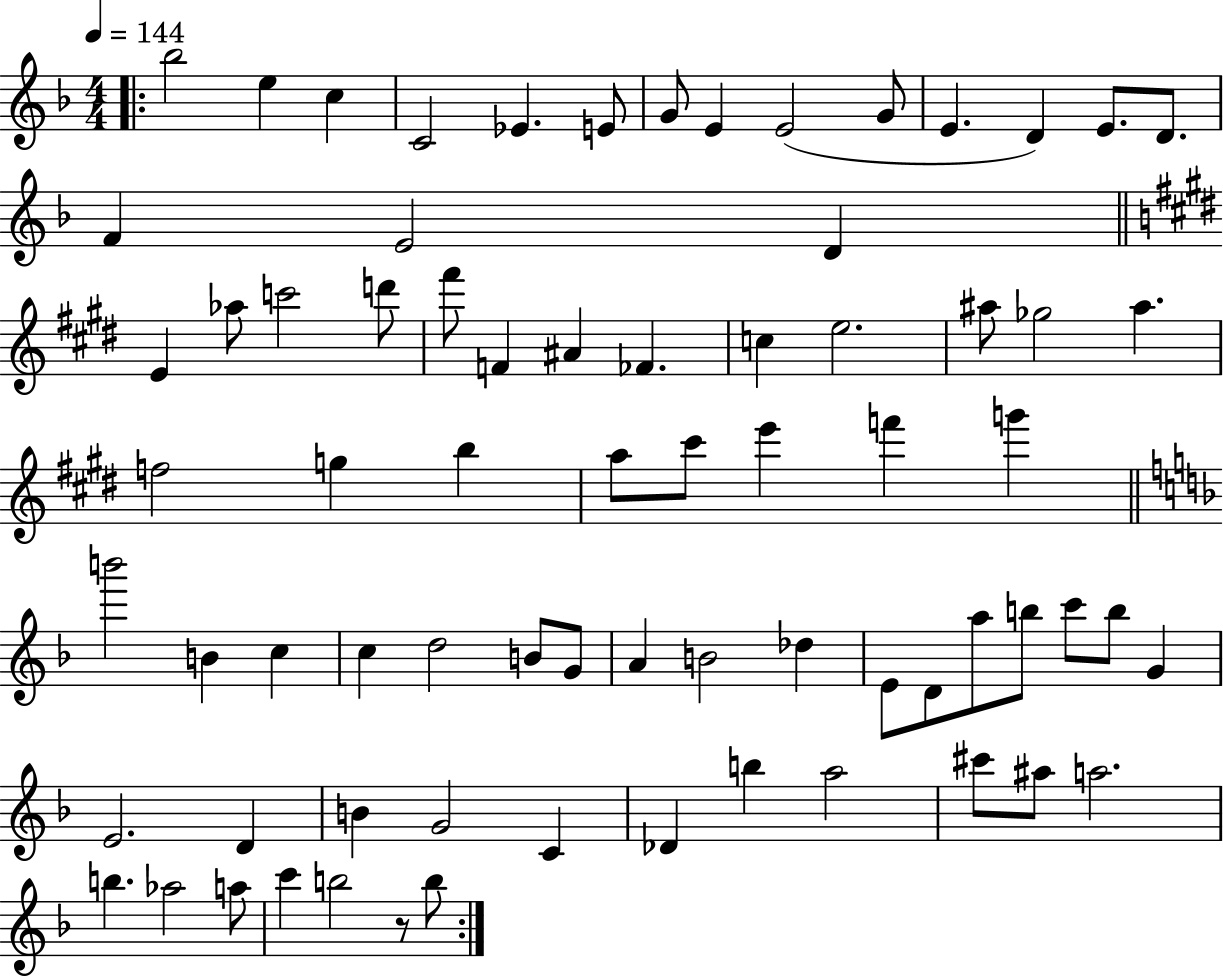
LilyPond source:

{
  \clef treble
  \numericTimeSignature
  \time 4/4
  \key f \major
  \tempo 4 = 144
  \repeat volta 2 { \bar ".|:" bes''2 e''4 c''4 | c'2 ees'4. e'8 | g'8 e'4 e'2( g'8 | e'4. d'4) e'8. d'8. | \break f'4 e'2 d'4 | \bar "||" \break \key e \major e'4 aes''8 c'''2 d'''8 | fis'''8 f'4 ais'4 fes'4. | c''4 e''2. | ais''8 ges''2 ais''4. | \break f''2 g''4 b''4 | a''8 cis'''8 e'''4 f'''4 g'''4 | \bar "||" \break \key d \minor b'''2 b'4 c''4 | c''4 d''2 b'8 g'8 | a'4 b'2 des''4 | e'8 d'8 a''8 b''8 c'''8 b''8 g'4 | \break e'2. d'4 | b'4 g'2 c'4 | des'4 b''4 a''2 | cis'''8 ais''8 a''2. | \break b''4. aes''2 a''8 | c'''4 b''2 r8 b''8 | }
}